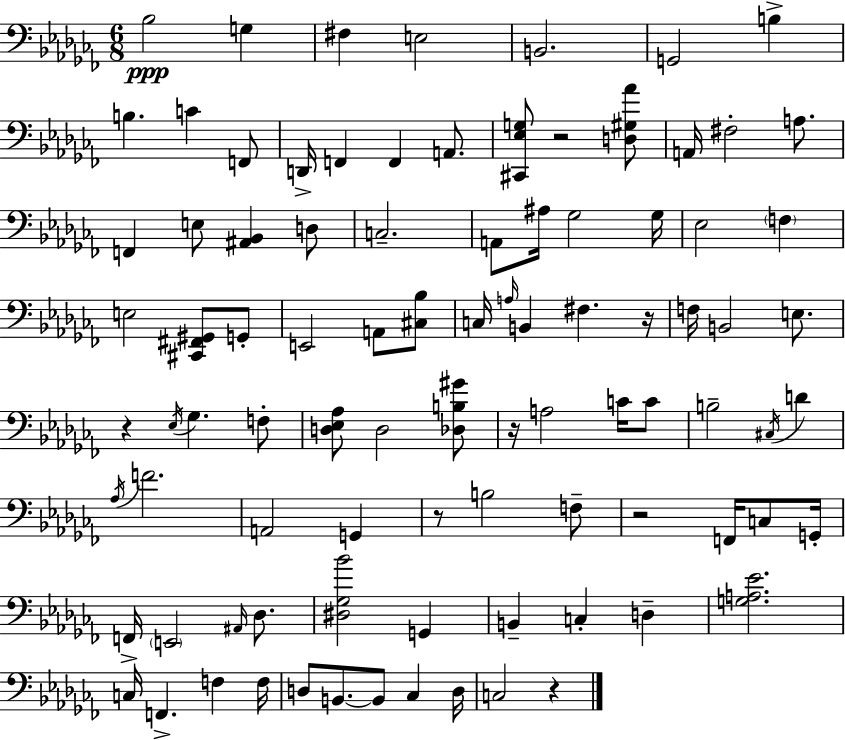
Bb3/h G3/q F#3/q E3/h B2/h. G2/h B3/q B3/q. C4/q F2/e D2/s F2/q F2/q A2/e. [C#2,Eb3,G3]/e R/h [D3,G#3,Ab4]/e A2/s F#3/h A3/e. F2/q E3/e [A#2,Bb2]/q D3/e C3/h. A2/e A#3/s Gb3/h Gb3/s Eb3/h F3/q E3/h [C#2,F#2,G#2]/e G2/e E2/h A2/e [C#3,Bb3]/e C3/s {A3/s} B2/q F#3/q. R/s F3/s B2/h E3/e. R/q {Eb3/s} Gb3/q. F3/e [D3,Eb3,Ab3]/e D3/h [Db3,B3,G#4]/e R/s A3/h C4/s C4/e B3/h {C#3/s} D4/q {Ab3/s} F4/h. A2/h G2/q R/e B3/h F3/e R/h F2/s C3/e G2/s F2/s E2/h {A#2/s} Db3/e. [D#3,Gb3,Bb4]/h G2/q B2/q C3/q D3/q [G3,A3,Eb4]/h. C3/s F2/q. F3/q F3/s D3/e B2/e. B2/e Cb3/q D3/s C3/h R/q